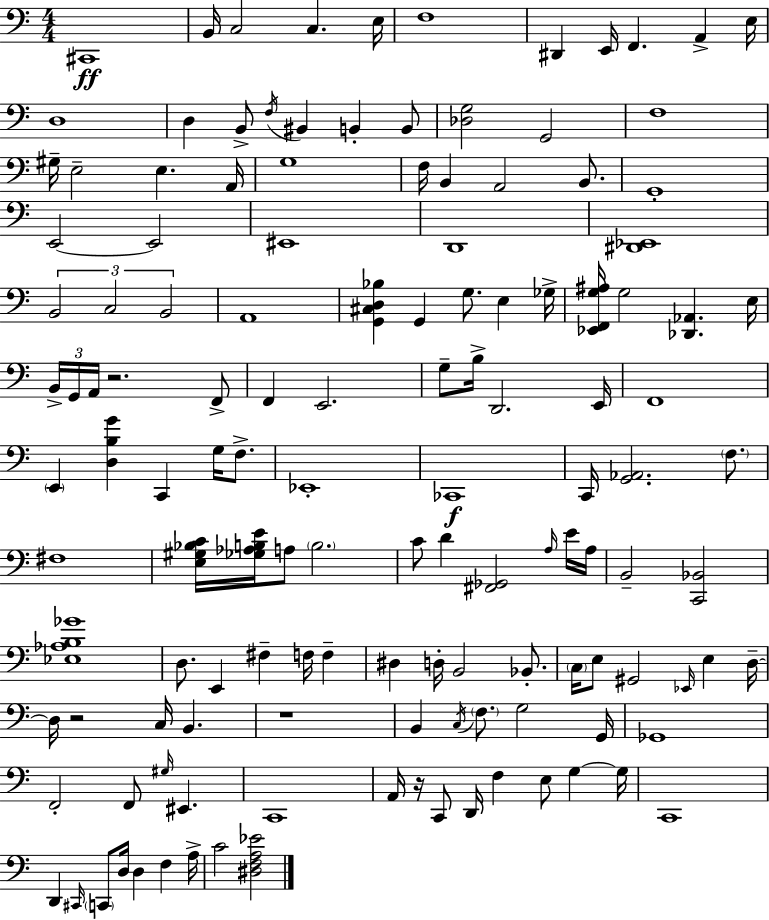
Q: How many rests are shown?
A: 4